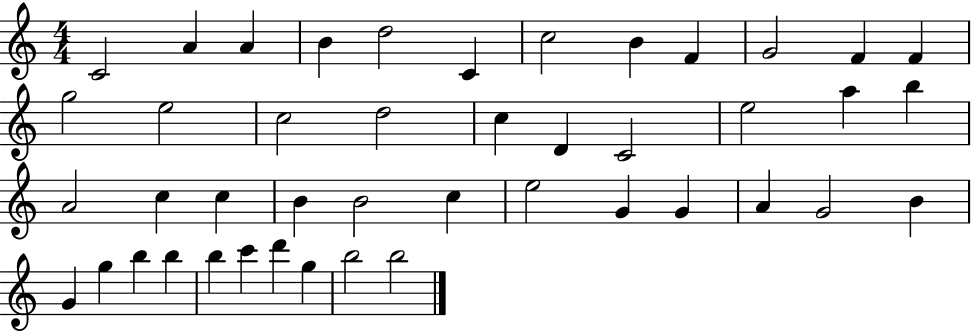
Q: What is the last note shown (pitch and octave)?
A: B5